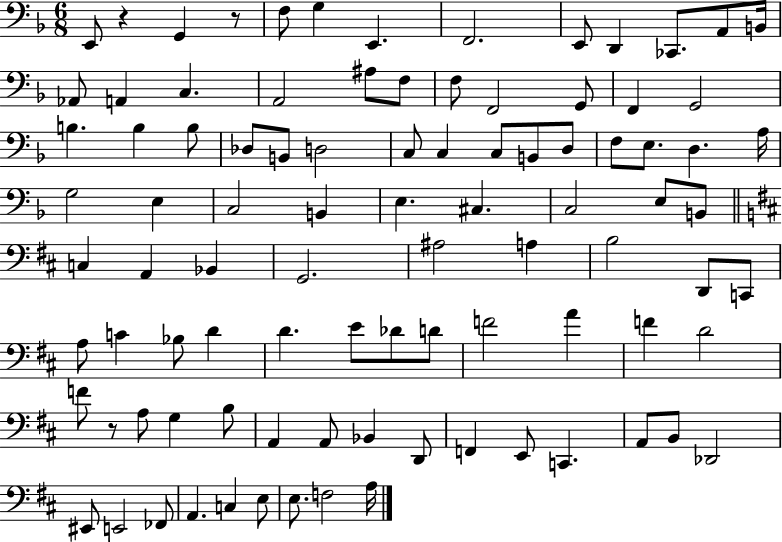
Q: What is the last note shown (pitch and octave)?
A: A3